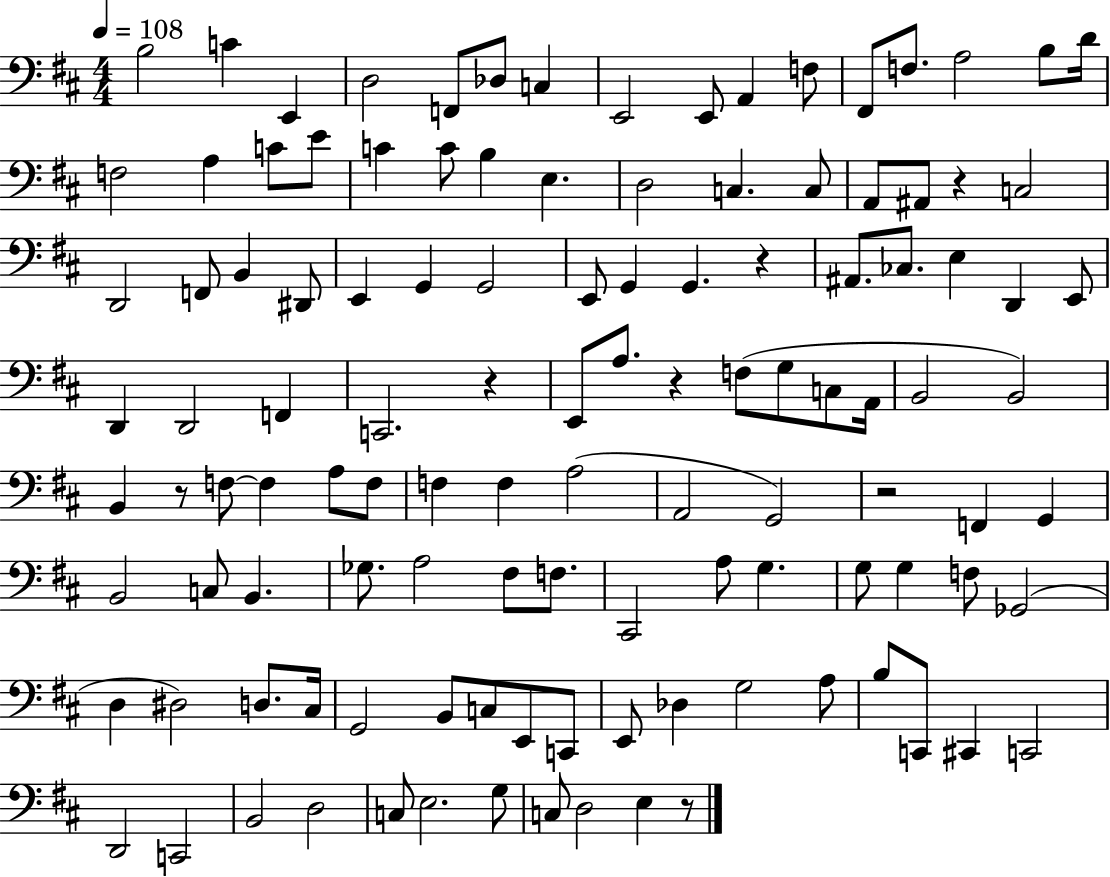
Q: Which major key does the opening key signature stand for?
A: D major